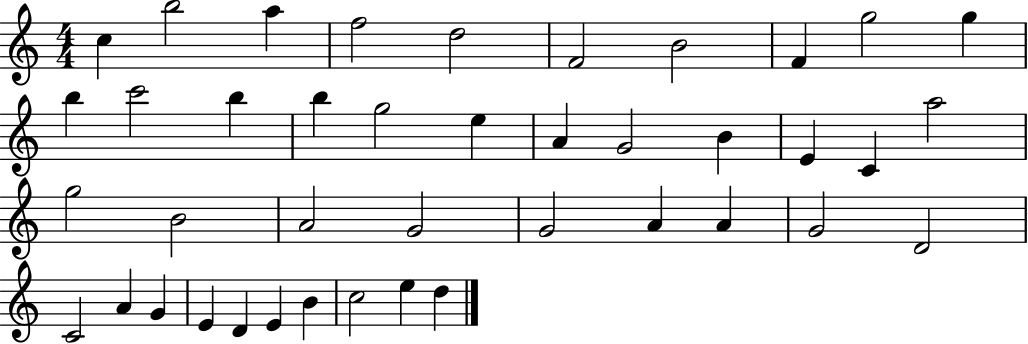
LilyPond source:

{
  \clef treble
  \numericTimeSignature
  \time 4/4
  \key c \major
  c''4 b''2 a''4 | f''2 d''2 | f'2 b'2 | f'4 g''2 g''4 | \break b''4 c'''2 b''4 | b''4 g''2 e''4 | a'4 g'2 b'4 | e'4 c'4 a''2 | \break g''2 b'2 | a'2 g'2 | g'2 a'4 a'4 | g'2 d'2 | \break c'2 a'4 g'4 | e'4 d'4 e'4 b'4 | c''2 e''4 d''4 | \bar "|."
}